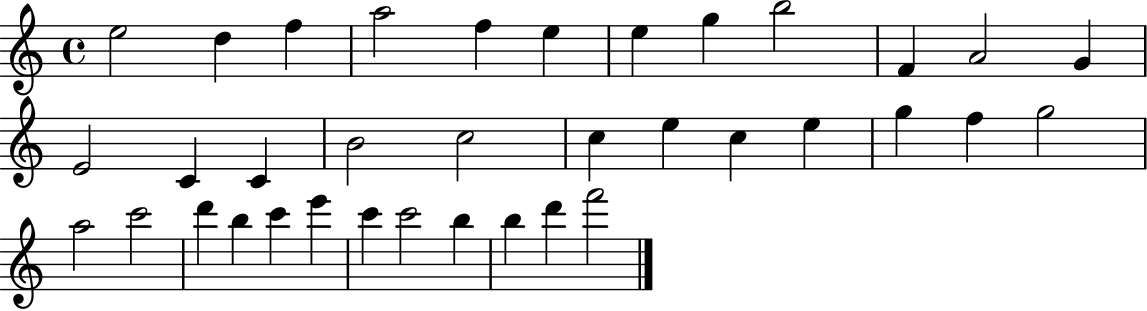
E5/h D5/q F5/q A5/h F5/q E5/q E5/q G5/q B5/h F4/q A4/h G4/q E4/h C4/q C4/q B4/h C5/h C5/q E5/q C5/q E5/q G5/q F5/q G5/h A5/h C6/h D6/q B5/q C6/q E6/q C6/q C6/h B5/q B5/q D6/q F6/h